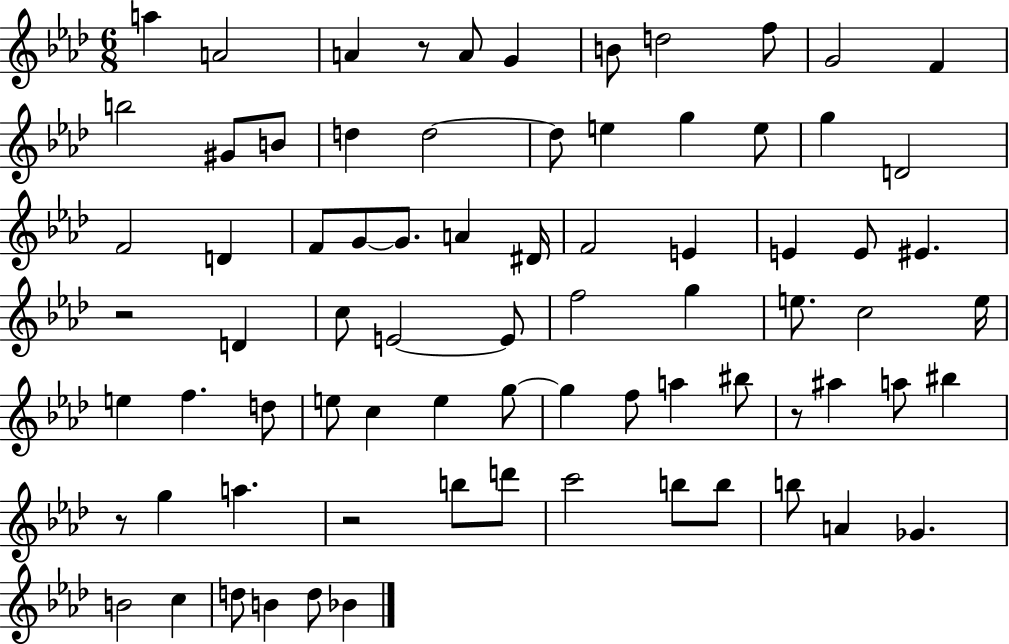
{
  \clef treble
  \numericTimeSignature
  \time 6/8
  \key aes \major
  a''4 a'2 | a'4 r8 a'8 g'4 | b'8 d''2 f''8 | g'2 f'4 | \break b''2 gis'8 b'8 | d''4 d''2~ | d''8 e''4 g''4 e''8 | g''4 d'2 | \break f'2 d'4 | f'8 g'8~ g'8. a'4 dis'16 | f'2 e'4 | e'4 e'8 eis'4. | \break r2 d'4 | c''8 e'2~ e'8 | f''2 g''4 | e''8. c''2 e''16 | \break e''4 f''4. d''8 | e''8 c''4 e''4 g''8~ | g''4 f''8 a''4 bis''8 | r8 ais''4 a''8 bis''4 | \break r8 g''4 a''4. | r2 b''8 d'''8 | c'''2 b''8 b''8 | b''8 a'4 ges'4. | \break b'2 c''4 | d''8 b'4 d''8 bes'4 | \bar "|."
}